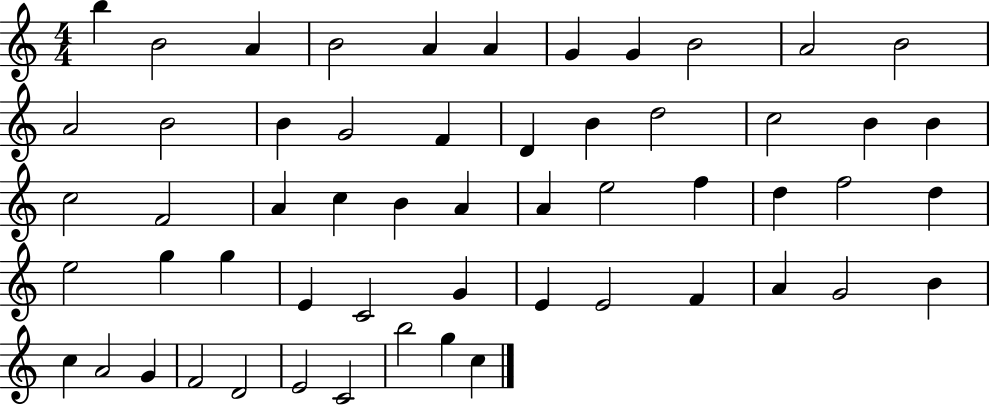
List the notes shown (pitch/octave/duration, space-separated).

B5/q B4/h A4/q B4/h A4/q A4/q G4/q G4/q B4/h A4/h B4/h A4/h B4/h B4/q G4/h F4/q D4/q B4/q D5/h C5/h B4/q B4/q C5/h F4/h A4/q C5/q B4/q A4/q A4/q E5/h F5/q D5/q F5/h D5/q E5/h G5/q G5/q E4/q C4/h G4/q E4/q E4/h F4/q A4/q G4/h B4/q C5/q A4/h G4/q F4/h D4/h E4/h C4/h B5/h G5/q C5/q